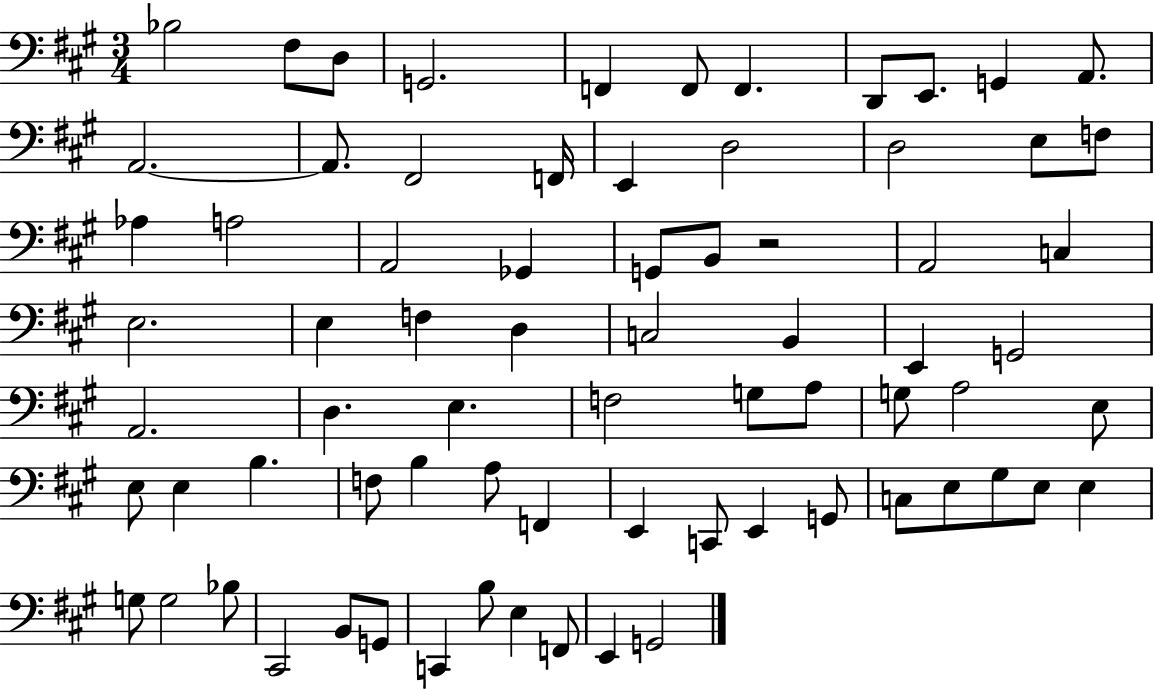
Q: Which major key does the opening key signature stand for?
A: A major